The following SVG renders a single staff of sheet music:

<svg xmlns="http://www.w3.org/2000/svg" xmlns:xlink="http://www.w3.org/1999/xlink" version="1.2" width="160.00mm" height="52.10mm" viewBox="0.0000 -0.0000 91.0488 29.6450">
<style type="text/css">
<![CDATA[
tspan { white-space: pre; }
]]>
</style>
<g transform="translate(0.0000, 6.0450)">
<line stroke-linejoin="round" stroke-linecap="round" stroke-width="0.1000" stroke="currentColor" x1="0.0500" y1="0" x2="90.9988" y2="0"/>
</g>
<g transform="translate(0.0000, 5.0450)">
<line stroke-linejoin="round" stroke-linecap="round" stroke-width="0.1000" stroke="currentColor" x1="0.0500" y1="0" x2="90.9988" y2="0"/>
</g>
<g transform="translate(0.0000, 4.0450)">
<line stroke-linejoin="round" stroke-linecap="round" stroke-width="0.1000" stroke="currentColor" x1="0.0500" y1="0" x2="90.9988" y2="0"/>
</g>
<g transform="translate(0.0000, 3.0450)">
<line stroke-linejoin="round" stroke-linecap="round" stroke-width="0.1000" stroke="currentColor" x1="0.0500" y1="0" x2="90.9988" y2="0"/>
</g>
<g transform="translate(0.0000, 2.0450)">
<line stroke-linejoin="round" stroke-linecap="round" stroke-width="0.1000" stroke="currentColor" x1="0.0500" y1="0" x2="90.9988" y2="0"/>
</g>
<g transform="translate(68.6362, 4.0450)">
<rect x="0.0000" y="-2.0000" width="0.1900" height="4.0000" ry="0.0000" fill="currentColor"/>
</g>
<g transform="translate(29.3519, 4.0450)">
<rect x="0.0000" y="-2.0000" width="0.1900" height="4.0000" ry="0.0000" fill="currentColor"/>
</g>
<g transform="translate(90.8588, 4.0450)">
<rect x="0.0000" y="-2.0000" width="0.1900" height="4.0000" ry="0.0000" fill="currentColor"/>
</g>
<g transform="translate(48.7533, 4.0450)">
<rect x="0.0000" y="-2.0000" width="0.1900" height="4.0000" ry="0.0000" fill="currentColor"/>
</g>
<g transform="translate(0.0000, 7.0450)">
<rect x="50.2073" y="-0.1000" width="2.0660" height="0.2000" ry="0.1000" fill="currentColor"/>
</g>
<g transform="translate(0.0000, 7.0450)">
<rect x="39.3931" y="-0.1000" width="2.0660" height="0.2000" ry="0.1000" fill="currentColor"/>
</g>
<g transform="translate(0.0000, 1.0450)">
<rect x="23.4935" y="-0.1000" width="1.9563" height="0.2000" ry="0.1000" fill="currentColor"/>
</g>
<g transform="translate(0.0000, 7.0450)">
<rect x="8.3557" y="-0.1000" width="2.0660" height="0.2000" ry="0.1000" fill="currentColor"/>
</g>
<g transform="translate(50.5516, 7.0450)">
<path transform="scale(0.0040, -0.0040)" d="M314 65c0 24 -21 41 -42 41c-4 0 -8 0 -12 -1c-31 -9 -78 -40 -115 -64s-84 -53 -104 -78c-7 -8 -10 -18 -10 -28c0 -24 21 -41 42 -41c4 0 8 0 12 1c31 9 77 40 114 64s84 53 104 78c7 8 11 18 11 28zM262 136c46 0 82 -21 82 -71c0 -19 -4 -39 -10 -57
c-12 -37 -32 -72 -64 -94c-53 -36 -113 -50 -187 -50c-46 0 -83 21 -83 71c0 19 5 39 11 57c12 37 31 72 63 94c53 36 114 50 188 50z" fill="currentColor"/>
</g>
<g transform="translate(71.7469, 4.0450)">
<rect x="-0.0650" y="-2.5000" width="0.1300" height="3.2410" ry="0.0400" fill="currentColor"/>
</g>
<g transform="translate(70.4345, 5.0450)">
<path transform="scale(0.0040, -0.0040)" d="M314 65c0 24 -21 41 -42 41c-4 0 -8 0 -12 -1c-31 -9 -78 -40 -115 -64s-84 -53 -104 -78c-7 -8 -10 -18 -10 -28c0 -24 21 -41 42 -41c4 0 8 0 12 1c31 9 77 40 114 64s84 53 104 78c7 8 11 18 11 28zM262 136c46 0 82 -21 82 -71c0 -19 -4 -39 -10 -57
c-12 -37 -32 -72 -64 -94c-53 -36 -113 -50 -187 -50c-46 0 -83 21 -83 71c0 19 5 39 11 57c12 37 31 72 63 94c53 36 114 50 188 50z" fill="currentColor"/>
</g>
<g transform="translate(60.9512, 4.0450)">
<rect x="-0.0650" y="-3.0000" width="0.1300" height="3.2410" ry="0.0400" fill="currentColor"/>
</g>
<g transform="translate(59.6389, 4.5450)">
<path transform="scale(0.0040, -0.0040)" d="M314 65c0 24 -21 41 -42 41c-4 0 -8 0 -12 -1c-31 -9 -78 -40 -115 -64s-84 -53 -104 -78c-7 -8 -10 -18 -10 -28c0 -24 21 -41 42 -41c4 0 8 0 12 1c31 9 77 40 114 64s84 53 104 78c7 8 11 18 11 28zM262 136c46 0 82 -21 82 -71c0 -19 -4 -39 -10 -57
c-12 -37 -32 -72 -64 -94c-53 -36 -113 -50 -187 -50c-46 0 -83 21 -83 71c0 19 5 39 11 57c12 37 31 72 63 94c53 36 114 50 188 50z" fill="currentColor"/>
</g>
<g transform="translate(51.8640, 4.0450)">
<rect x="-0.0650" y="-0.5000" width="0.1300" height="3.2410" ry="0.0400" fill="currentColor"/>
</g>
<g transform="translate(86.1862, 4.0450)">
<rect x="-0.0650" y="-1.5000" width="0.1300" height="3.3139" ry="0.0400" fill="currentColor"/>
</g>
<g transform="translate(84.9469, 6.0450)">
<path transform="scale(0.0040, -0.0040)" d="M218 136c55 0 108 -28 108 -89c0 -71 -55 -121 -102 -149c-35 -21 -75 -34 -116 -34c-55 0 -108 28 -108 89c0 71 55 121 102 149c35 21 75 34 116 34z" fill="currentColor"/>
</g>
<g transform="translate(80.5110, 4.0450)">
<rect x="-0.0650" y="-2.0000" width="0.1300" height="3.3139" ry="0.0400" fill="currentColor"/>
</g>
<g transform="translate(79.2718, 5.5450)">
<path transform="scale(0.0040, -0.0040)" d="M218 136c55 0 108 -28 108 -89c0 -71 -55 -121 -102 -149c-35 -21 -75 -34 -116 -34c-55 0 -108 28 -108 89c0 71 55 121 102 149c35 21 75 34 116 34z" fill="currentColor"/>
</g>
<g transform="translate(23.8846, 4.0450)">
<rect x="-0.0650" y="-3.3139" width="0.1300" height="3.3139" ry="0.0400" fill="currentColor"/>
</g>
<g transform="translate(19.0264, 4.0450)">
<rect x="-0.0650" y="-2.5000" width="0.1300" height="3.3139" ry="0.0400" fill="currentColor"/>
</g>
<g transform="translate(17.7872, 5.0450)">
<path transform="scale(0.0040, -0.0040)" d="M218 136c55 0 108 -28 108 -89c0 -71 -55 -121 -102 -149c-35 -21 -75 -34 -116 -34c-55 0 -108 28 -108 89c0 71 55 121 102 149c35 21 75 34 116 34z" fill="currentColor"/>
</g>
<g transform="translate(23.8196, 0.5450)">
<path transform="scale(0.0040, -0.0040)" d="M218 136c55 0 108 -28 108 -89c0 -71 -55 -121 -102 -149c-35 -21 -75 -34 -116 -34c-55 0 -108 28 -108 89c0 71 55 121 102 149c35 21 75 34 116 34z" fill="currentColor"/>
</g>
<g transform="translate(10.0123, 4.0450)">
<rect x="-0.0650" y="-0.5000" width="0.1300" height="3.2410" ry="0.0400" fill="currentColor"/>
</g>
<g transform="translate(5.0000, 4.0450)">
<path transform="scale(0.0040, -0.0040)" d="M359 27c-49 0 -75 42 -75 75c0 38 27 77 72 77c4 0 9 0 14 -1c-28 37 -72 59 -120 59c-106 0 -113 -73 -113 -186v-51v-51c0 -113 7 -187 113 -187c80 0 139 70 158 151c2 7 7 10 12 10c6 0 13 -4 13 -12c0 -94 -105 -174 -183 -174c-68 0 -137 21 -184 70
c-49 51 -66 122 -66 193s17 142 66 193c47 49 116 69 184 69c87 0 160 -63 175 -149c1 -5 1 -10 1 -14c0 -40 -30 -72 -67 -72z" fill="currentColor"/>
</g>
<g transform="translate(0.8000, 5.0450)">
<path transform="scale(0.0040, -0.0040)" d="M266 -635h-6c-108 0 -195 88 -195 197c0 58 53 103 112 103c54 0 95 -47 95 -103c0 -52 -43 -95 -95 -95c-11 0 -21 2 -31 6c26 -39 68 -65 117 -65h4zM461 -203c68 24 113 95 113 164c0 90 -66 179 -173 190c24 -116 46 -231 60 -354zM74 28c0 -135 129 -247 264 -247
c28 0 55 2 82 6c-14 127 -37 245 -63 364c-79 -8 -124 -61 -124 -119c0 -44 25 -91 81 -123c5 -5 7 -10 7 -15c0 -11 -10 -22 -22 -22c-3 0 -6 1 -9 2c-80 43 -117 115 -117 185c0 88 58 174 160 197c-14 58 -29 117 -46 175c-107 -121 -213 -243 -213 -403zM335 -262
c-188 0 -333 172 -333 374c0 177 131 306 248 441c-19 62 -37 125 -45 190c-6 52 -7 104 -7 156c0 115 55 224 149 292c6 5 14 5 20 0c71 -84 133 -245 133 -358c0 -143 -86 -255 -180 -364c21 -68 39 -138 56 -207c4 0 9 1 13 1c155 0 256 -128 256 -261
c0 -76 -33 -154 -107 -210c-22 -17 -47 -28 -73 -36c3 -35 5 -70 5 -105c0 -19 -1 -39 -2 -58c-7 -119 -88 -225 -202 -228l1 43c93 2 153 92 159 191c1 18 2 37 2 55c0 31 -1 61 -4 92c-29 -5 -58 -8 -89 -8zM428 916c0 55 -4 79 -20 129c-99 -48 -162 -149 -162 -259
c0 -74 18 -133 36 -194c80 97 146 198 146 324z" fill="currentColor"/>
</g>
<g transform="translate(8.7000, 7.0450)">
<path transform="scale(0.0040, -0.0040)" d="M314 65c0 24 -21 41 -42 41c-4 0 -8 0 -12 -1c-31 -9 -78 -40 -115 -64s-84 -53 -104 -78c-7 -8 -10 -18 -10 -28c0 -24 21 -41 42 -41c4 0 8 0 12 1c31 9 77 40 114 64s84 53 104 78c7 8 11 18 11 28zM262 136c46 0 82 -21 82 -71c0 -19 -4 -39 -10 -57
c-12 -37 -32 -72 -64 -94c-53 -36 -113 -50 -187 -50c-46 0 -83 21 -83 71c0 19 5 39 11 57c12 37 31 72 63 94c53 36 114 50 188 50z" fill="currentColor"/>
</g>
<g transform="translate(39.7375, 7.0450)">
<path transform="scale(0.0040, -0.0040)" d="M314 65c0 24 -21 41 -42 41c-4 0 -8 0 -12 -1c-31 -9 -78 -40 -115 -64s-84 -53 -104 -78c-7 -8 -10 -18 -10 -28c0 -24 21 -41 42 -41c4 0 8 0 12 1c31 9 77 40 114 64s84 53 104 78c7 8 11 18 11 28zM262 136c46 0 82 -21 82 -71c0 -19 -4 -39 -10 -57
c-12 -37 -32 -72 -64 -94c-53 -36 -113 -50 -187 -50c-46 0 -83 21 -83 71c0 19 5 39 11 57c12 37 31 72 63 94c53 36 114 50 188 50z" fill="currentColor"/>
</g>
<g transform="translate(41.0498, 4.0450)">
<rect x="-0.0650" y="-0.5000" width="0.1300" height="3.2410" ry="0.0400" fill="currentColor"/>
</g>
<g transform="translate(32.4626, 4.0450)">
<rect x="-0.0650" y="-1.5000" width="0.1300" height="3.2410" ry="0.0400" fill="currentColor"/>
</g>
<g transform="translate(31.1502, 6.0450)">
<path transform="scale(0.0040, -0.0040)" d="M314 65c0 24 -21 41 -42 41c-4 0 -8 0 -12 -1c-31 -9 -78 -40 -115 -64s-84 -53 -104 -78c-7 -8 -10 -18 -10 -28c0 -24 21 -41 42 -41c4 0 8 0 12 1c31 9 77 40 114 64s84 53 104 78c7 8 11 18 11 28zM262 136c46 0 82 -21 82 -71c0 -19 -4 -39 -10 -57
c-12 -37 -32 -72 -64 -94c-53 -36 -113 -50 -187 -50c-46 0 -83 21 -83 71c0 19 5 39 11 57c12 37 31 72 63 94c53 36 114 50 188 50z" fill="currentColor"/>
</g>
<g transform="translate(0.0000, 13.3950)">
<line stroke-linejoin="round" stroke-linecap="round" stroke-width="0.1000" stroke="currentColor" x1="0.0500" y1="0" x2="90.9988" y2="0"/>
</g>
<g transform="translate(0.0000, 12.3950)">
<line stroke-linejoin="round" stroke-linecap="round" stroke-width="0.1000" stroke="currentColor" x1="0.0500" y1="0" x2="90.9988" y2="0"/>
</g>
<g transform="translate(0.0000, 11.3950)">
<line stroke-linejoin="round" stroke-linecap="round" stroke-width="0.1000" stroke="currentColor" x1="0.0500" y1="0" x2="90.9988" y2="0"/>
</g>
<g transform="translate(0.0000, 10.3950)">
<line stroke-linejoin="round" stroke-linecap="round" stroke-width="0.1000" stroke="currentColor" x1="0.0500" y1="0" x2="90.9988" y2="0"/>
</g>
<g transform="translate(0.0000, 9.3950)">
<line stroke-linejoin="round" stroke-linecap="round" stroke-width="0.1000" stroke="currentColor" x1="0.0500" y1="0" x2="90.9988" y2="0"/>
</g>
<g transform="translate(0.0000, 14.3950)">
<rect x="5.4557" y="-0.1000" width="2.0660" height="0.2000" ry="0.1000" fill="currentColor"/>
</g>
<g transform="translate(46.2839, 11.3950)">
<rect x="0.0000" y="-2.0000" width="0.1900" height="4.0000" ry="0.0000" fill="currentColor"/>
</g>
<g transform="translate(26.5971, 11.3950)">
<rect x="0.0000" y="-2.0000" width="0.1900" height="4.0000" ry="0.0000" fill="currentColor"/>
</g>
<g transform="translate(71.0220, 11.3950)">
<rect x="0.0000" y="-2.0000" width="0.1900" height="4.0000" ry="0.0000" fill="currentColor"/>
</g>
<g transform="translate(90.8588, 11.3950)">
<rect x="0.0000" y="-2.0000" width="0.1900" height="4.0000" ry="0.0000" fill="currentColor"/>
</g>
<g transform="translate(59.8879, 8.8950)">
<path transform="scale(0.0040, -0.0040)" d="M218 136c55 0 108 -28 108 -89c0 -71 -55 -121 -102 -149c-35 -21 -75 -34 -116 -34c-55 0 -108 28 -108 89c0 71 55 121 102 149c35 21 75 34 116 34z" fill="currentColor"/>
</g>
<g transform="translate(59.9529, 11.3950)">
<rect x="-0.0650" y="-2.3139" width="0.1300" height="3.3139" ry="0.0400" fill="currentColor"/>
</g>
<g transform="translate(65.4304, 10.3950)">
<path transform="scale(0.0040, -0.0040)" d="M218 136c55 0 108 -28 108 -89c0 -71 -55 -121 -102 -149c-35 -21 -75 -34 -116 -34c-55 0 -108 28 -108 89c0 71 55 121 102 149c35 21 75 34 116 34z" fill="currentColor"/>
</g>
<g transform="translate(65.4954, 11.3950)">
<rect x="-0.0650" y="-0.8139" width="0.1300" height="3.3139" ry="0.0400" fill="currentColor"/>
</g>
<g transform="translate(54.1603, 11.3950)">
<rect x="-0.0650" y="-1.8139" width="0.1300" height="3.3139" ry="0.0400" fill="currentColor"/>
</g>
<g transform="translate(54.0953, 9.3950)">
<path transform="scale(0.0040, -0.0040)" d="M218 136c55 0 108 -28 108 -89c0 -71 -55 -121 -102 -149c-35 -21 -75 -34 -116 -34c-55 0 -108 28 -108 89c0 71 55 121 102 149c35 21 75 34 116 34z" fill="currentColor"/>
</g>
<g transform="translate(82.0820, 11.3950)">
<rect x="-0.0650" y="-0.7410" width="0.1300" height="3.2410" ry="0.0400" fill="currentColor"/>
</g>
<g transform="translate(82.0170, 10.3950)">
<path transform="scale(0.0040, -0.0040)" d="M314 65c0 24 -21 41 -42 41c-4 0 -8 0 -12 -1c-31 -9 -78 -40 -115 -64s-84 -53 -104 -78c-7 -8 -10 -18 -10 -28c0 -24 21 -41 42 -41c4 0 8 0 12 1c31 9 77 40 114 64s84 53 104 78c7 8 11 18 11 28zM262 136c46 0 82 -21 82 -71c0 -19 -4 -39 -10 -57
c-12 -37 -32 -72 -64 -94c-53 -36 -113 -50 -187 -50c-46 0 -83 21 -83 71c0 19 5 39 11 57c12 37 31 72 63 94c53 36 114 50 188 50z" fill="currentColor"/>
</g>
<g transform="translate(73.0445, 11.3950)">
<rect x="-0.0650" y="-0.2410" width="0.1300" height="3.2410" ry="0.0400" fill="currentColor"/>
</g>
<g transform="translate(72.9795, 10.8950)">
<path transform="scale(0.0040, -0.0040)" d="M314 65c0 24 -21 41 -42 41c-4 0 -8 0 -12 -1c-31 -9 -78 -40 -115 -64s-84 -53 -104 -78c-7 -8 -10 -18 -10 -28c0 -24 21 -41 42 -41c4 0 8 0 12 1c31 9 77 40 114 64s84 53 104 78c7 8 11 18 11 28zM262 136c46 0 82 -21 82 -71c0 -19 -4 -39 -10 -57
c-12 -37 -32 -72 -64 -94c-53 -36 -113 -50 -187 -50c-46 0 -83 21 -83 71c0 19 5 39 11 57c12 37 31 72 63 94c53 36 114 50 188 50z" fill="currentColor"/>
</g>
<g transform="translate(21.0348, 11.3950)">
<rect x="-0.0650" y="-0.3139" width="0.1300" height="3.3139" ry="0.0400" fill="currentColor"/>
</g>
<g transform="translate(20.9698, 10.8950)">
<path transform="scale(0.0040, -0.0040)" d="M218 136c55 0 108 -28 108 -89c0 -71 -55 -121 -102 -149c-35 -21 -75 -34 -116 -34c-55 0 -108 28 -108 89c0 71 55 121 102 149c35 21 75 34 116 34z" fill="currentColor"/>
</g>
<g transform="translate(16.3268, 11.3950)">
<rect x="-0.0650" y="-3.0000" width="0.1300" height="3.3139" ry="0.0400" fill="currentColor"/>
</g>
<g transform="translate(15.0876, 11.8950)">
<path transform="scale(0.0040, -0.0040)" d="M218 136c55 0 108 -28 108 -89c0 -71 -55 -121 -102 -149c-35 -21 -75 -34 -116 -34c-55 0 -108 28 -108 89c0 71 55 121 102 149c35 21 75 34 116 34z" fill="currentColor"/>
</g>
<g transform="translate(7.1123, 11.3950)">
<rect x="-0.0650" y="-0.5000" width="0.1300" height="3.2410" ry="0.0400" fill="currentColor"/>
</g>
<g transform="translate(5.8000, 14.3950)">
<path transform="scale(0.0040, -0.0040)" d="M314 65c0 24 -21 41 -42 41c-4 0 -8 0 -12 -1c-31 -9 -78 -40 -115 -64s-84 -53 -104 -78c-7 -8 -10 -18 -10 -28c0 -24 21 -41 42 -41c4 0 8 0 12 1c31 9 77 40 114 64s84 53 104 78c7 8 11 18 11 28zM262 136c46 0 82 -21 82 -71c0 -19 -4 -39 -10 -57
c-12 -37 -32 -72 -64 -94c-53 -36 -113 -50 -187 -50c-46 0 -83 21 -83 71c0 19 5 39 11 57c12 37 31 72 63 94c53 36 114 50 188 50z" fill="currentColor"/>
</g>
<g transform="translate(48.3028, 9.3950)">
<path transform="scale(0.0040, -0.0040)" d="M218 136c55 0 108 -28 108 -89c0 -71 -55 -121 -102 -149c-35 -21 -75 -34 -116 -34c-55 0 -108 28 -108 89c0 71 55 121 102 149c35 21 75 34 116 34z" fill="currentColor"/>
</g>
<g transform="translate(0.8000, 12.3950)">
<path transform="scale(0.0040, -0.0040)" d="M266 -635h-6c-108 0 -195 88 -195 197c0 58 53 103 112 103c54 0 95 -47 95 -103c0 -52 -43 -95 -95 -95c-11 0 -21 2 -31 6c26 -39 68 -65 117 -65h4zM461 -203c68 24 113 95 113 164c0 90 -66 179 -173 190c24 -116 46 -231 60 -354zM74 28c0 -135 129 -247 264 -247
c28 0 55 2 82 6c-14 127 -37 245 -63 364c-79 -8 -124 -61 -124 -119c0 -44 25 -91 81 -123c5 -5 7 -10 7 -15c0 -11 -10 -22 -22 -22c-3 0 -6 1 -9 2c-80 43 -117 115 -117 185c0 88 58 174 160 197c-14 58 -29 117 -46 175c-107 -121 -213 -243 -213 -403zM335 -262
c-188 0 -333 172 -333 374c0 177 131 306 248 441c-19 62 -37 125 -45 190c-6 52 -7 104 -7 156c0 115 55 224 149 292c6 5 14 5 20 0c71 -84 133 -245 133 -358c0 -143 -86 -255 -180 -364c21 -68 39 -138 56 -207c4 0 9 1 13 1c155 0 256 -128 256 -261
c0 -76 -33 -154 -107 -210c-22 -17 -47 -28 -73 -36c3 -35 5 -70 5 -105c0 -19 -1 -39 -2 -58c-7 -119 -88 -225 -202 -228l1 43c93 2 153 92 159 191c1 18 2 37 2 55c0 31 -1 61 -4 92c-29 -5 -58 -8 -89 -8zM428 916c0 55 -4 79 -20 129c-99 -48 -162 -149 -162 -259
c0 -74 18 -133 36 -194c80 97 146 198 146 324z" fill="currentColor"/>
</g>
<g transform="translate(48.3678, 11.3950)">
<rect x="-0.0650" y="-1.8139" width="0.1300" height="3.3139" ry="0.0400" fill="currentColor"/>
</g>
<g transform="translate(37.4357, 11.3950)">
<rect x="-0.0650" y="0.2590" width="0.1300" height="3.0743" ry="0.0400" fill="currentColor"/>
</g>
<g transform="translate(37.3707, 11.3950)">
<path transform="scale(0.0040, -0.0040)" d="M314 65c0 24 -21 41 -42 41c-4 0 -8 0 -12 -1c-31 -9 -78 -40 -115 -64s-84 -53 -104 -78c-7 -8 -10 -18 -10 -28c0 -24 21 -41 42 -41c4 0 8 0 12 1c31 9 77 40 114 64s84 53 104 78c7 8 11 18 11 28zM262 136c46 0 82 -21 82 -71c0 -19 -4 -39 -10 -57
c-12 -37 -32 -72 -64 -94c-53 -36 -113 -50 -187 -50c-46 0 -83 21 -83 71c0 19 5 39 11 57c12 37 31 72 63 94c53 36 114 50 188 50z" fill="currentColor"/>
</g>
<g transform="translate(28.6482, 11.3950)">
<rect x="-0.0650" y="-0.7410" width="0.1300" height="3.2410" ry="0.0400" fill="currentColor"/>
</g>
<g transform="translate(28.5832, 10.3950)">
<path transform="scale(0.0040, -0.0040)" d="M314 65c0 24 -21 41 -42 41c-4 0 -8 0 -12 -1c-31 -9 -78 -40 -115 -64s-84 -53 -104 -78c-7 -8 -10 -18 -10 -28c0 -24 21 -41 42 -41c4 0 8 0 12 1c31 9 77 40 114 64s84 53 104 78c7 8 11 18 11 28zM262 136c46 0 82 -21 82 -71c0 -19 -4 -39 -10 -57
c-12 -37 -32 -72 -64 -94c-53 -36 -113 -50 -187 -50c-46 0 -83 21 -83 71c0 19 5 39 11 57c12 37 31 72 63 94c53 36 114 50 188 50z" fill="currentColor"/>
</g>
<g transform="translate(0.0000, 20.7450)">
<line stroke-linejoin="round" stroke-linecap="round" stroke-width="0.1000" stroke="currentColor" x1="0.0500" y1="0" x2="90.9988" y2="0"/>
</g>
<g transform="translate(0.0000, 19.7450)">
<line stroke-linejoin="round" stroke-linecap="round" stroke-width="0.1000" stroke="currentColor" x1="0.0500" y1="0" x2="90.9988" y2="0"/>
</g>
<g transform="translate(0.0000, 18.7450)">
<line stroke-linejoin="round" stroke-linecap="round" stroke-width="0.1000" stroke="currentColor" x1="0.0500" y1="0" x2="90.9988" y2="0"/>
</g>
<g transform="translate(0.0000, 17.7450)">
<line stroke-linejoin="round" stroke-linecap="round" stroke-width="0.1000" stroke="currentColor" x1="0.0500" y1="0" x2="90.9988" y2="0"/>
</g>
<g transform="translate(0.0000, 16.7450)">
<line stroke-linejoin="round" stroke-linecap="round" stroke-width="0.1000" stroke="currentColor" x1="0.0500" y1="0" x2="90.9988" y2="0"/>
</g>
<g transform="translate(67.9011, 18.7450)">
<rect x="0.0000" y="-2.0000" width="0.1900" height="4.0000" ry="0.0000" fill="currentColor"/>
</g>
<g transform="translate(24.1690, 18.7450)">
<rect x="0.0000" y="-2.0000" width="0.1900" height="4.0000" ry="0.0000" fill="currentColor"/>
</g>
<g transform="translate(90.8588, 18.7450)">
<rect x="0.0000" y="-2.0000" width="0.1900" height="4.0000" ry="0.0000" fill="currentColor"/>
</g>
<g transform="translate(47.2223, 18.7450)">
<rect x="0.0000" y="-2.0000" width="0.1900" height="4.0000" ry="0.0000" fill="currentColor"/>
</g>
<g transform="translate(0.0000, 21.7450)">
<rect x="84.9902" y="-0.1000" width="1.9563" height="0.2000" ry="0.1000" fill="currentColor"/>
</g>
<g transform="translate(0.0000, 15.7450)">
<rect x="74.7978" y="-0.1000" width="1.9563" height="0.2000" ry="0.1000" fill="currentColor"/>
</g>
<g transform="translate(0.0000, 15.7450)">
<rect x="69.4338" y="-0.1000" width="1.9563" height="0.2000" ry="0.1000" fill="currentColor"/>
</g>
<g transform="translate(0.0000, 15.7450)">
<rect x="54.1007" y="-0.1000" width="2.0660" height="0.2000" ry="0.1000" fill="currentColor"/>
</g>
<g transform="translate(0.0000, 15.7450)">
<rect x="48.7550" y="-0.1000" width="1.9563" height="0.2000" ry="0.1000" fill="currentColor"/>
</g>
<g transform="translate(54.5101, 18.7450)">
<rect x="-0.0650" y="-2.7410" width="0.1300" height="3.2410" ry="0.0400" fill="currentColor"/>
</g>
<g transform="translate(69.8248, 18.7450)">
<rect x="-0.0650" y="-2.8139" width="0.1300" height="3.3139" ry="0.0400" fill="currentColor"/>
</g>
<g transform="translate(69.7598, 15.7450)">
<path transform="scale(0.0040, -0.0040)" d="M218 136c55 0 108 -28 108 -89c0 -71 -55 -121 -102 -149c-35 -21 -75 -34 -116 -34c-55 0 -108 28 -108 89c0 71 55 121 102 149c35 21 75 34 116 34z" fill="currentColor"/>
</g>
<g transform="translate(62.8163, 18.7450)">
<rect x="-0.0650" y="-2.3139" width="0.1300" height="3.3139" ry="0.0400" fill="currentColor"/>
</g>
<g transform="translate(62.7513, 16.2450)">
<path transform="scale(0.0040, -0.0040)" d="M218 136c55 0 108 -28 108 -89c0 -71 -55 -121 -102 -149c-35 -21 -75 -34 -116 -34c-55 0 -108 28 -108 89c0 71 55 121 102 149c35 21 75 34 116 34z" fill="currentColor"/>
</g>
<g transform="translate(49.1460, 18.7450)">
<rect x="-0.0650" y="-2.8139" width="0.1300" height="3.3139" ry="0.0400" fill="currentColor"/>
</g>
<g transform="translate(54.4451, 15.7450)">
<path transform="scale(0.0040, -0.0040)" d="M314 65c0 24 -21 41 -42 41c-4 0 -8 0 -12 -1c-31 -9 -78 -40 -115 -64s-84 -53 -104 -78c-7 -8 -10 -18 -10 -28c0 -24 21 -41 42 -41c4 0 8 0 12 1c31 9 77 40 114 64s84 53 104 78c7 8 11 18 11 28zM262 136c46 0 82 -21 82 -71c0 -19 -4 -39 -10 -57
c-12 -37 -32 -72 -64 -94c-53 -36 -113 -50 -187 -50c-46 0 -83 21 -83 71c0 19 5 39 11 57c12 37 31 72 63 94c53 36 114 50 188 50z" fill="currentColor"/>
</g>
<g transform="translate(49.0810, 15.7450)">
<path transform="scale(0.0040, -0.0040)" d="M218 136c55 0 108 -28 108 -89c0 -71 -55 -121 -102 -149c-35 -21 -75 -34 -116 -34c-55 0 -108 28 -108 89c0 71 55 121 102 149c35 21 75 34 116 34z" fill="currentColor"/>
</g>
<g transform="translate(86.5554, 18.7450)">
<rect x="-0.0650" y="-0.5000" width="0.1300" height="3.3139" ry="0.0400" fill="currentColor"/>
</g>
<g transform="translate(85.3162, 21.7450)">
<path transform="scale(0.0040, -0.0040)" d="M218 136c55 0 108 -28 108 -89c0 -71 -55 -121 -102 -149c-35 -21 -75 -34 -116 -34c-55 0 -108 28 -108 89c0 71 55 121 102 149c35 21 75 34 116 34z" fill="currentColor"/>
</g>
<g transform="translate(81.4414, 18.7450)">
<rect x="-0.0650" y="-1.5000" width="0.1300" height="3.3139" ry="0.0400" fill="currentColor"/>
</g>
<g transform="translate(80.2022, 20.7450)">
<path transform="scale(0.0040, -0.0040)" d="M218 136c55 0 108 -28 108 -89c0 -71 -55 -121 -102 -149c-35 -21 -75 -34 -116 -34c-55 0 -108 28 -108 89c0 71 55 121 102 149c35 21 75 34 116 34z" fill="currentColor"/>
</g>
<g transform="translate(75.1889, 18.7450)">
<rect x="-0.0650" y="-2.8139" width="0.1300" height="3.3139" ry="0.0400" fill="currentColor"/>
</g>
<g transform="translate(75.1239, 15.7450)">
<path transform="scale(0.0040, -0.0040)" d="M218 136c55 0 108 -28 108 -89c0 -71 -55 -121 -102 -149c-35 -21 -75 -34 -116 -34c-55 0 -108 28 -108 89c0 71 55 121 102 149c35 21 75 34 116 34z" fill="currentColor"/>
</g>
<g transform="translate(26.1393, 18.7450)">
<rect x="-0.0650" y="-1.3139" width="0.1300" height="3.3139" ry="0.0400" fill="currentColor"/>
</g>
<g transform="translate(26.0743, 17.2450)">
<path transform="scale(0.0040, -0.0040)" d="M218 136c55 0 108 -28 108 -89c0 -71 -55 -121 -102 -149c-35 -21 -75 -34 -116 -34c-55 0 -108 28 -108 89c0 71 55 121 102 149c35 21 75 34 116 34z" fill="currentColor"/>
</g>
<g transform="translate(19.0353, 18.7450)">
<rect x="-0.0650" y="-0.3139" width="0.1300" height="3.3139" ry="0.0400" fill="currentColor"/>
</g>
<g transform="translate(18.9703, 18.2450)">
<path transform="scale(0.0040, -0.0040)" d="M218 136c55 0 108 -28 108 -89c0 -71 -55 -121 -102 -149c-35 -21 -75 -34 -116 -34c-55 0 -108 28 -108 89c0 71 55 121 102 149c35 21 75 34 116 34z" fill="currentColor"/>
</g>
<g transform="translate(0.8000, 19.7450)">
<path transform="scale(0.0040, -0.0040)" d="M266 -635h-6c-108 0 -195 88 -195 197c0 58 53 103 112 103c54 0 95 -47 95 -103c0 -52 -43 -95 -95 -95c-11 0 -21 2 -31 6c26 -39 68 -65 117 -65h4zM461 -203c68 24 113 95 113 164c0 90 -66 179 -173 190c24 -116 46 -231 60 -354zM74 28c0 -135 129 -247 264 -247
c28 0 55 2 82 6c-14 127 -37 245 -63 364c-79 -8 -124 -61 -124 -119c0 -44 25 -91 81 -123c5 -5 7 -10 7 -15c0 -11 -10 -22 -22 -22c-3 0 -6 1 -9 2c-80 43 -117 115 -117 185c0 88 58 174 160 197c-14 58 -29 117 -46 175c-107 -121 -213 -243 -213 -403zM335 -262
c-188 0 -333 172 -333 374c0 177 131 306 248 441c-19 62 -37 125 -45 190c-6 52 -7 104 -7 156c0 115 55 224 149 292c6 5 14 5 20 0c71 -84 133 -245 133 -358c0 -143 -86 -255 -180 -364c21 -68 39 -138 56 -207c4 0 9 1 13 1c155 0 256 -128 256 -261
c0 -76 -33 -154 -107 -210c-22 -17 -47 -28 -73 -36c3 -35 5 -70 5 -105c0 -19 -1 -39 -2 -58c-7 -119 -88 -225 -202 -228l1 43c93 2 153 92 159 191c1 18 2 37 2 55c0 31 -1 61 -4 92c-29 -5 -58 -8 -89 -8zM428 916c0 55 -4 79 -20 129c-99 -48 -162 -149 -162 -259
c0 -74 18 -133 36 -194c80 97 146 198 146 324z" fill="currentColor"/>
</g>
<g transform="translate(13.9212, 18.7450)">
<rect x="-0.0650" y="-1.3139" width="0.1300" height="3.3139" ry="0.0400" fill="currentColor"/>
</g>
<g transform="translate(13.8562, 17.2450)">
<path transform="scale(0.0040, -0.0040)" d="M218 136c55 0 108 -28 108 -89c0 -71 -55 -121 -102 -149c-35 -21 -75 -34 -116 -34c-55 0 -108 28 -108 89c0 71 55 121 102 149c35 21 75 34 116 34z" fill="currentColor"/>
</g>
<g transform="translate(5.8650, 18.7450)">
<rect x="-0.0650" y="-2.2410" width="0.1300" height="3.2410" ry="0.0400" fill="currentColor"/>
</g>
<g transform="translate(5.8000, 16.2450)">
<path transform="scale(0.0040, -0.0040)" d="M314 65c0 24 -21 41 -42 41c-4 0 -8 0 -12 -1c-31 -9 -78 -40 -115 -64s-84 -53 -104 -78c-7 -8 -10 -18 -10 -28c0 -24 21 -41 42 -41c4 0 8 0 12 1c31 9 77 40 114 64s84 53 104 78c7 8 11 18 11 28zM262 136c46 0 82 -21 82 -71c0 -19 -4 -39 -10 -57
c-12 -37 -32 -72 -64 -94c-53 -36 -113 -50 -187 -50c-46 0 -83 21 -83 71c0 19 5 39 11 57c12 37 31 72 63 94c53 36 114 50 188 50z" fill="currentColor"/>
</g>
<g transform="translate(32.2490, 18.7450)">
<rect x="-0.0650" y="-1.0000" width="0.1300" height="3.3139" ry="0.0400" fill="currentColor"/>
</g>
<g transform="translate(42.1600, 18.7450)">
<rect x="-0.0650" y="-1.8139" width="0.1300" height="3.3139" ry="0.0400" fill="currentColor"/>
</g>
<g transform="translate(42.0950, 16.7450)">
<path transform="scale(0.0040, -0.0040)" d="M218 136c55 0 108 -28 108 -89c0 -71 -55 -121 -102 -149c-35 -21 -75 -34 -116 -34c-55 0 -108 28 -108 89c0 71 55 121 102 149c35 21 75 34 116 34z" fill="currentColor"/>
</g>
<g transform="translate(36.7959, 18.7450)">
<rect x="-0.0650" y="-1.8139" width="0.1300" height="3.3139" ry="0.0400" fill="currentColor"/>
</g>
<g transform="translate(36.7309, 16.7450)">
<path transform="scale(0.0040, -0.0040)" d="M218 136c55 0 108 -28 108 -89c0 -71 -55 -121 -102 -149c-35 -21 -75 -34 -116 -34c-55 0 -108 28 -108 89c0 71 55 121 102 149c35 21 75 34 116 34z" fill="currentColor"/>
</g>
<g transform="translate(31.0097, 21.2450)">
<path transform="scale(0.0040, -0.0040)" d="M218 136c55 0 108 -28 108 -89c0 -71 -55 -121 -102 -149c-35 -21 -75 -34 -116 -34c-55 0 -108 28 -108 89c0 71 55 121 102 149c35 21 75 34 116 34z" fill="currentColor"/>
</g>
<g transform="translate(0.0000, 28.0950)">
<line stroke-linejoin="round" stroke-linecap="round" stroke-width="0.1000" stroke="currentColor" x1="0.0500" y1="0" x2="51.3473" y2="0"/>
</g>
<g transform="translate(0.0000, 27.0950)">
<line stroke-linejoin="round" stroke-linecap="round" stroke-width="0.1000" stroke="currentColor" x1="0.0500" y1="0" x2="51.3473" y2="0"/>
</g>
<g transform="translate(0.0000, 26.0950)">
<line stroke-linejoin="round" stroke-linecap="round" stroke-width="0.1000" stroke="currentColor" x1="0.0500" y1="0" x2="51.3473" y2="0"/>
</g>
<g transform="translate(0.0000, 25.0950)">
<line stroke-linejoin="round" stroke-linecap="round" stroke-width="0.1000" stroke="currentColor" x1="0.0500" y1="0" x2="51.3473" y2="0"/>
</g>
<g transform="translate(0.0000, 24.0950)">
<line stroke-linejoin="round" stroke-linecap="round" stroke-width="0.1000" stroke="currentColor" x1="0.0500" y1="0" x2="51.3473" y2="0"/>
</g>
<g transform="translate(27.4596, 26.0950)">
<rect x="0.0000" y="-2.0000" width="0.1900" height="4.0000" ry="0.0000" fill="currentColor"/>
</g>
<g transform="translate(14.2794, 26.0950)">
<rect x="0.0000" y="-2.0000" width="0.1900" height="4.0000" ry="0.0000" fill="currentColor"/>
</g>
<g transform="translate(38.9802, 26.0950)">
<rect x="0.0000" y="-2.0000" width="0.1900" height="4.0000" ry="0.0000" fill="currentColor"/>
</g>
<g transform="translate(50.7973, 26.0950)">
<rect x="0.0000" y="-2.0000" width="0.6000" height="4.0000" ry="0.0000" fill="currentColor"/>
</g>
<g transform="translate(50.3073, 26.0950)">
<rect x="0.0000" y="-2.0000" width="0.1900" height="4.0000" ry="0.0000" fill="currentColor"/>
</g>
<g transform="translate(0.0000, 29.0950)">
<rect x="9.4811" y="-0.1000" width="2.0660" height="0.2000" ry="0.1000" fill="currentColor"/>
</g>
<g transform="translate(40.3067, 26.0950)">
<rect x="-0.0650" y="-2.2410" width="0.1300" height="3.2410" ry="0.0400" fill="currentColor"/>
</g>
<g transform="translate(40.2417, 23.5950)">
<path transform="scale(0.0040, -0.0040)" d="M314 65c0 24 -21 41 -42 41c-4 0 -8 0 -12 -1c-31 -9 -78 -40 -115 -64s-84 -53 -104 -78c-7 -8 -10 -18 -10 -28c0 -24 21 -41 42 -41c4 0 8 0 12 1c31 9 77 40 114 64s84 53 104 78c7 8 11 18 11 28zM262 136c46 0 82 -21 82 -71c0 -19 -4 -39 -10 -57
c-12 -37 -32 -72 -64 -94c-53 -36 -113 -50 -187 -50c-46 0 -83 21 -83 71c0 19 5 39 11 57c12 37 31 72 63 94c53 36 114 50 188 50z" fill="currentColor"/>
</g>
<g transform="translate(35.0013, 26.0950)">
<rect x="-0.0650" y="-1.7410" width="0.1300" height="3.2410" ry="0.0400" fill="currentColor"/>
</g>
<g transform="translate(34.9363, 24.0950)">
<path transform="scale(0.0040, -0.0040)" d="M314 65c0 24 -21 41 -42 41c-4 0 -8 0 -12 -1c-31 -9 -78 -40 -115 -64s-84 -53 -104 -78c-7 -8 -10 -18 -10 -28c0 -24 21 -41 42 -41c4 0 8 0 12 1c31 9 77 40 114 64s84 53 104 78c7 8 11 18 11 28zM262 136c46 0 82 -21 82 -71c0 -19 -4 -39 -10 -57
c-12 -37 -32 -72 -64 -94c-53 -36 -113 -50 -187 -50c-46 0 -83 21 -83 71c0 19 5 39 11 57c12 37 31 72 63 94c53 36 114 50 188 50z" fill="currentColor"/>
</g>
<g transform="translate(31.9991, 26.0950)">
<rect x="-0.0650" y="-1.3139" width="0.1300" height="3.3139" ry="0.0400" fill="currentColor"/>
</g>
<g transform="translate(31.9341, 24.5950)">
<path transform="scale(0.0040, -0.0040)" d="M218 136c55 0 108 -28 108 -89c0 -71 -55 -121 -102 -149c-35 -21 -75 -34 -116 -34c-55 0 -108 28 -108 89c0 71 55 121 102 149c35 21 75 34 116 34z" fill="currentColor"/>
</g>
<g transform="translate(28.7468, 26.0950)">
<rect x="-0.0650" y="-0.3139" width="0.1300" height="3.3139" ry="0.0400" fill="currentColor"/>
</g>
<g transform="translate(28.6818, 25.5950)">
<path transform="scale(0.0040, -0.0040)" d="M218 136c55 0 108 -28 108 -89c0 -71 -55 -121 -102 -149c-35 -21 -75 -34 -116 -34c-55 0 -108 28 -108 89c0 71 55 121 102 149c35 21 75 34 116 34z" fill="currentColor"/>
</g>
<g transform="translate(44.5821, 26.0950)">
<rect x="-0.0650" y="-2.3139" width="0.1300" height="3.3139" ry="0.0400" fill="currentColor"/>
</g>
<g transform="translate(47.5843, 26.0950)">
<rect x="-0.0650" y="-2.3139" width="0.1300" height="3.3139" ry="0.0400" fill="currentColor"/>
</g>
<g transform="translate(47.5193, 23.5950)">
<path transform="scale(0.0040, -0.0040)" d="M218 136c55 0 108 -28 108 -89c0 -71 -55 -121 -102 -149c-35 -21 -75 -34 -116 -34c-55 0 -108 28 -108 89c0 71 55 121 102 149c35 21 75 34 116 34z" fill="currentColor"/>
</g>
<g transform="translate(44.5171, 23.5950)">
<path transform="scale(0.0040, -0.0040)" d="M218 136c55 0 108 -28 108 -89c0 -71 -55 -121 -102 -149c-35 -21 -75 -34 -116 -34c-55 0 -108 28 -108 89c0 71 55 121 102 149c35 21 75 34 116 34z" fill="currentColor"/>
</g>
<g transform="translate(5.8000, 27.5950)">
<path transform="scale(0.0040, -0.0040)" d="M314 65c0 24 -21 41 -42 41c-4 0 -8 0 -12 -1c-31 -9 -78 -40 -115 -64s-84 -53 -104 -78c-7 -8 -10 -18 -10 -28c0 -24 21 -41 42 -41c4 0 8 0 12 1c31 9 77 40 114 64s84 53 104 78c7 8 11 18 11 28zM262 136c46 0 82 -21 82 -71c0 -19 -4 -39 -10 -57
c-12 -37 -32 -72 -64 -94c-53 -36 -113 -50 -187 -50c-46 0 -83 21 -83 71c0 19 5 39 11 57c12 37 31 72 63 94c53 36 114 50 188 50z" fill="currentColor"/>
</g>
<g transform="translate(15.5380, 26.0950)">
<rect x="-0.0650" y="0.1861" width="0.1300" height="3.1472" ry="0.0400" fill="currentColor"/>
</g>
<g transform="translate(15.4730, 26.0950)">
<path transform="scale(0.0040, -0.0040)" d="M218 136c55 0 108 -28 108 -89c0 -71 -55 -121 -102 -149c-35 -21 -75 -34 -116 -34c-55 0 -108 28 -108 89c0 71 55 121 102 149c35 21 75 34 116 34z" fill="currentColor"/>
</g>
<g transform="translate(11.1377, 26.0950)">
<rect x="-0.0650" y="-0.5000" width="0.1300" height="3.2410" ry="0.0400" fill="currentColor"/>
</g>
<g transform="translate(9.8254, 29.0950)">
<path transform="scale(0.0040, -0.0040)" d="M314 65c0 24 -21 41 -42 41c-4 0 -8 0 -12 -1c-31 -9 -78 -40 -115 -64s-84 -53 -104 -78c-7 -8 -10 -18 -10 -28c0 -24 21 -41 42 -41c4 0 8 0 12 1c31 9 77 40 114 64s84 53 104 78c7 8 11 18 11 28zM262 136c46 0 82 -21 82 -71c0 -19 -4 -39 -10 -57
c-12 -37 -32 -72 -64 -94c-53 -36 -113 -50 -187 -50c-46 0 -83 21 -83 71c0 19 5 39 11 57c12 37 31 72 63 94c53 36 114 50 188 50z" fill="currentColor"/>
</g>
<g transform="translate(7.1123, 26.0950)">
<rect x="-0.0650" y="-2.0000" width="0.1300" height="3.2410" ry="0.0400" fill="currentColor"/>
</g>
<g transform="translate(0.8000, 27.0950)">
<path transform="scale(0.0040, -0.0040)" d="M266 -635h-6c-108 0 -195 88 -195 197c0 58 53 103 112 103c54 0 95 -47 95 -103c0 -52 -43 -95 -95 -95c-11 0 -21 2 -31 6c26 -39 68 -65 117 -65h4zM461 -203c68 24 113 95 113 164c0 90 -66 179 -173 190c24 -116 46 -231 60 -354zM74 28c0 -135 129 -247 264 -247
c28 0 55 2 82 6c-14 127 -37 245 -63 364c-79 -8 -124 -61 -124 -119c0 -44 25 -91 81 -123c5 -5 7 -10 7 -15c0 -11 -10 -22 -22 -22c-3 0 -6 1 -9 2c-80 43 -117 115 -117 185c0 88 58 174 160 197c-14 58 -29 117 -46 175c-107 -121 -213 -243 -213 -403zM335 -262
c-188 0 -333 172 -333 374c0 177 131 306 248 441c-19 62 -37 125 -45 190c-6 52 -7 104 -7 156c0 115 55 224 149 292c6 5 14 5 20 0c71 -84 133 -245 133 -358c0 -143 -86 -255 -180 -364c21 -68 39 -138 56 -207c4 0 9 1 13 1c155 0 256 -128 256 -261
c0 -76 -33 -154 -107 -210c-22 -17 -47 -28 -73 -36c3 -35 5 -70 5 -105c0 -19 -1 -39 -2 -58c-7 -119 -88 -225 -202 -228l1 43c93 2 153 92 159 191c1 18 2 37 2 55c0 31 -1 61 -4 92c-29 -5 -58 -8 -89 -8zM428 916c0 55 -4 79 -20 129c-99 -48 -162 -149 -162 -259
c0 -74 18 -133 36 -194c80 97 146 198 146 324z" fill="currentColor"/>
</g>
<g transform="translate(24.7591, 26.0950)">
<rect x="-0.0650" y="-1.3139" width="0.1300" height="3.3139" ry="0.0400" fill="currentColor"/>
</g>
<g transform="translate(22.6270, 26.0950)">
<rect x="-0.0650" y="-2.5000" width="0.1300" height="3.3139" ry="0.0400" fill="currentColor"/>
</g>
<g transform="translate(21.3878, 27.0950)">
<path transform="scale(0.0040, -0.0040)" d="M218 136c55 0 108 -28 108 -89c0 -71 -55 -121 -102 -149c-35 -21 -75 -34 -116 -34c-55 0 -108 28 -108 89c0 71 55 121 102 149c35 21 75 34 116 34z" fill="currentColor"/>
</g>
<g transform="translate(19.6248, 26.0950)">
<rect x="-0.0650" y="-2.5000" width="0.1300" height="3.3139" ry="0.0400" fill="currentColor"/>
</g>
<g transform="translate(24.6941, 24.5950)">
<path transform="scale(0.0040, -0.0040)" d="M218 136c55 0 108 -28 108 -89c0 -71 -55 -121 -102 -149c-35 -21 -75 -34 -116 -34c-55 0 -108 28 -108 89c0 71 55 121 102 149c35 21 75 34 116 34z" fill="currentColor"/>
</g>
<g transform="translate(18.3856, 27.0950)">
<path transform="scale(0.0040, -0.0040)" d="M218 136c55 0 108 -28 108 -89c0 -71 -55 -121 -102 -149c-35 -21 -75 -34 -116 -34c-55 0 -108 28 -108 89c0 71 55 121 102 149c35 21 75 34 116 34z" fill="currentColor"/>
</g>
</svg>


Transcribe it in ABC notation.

X:1
T:
M:C
L:1/8
K:C
C4 G2 b2 | E4 C4 | C4 A4 | G4 F2 E2 |
C4 A2 c2 | d4 B4 | f2 f2 g2 d2 | c4 d4 |
g4 e2 c2 | e2 D2 f2 f2 | a2 a4 g2 | a2 a2 E2 C2 |
F4 C4 | B2 G2 G2 e2 | c2 e2 f4 | g4 g2 g2 |]